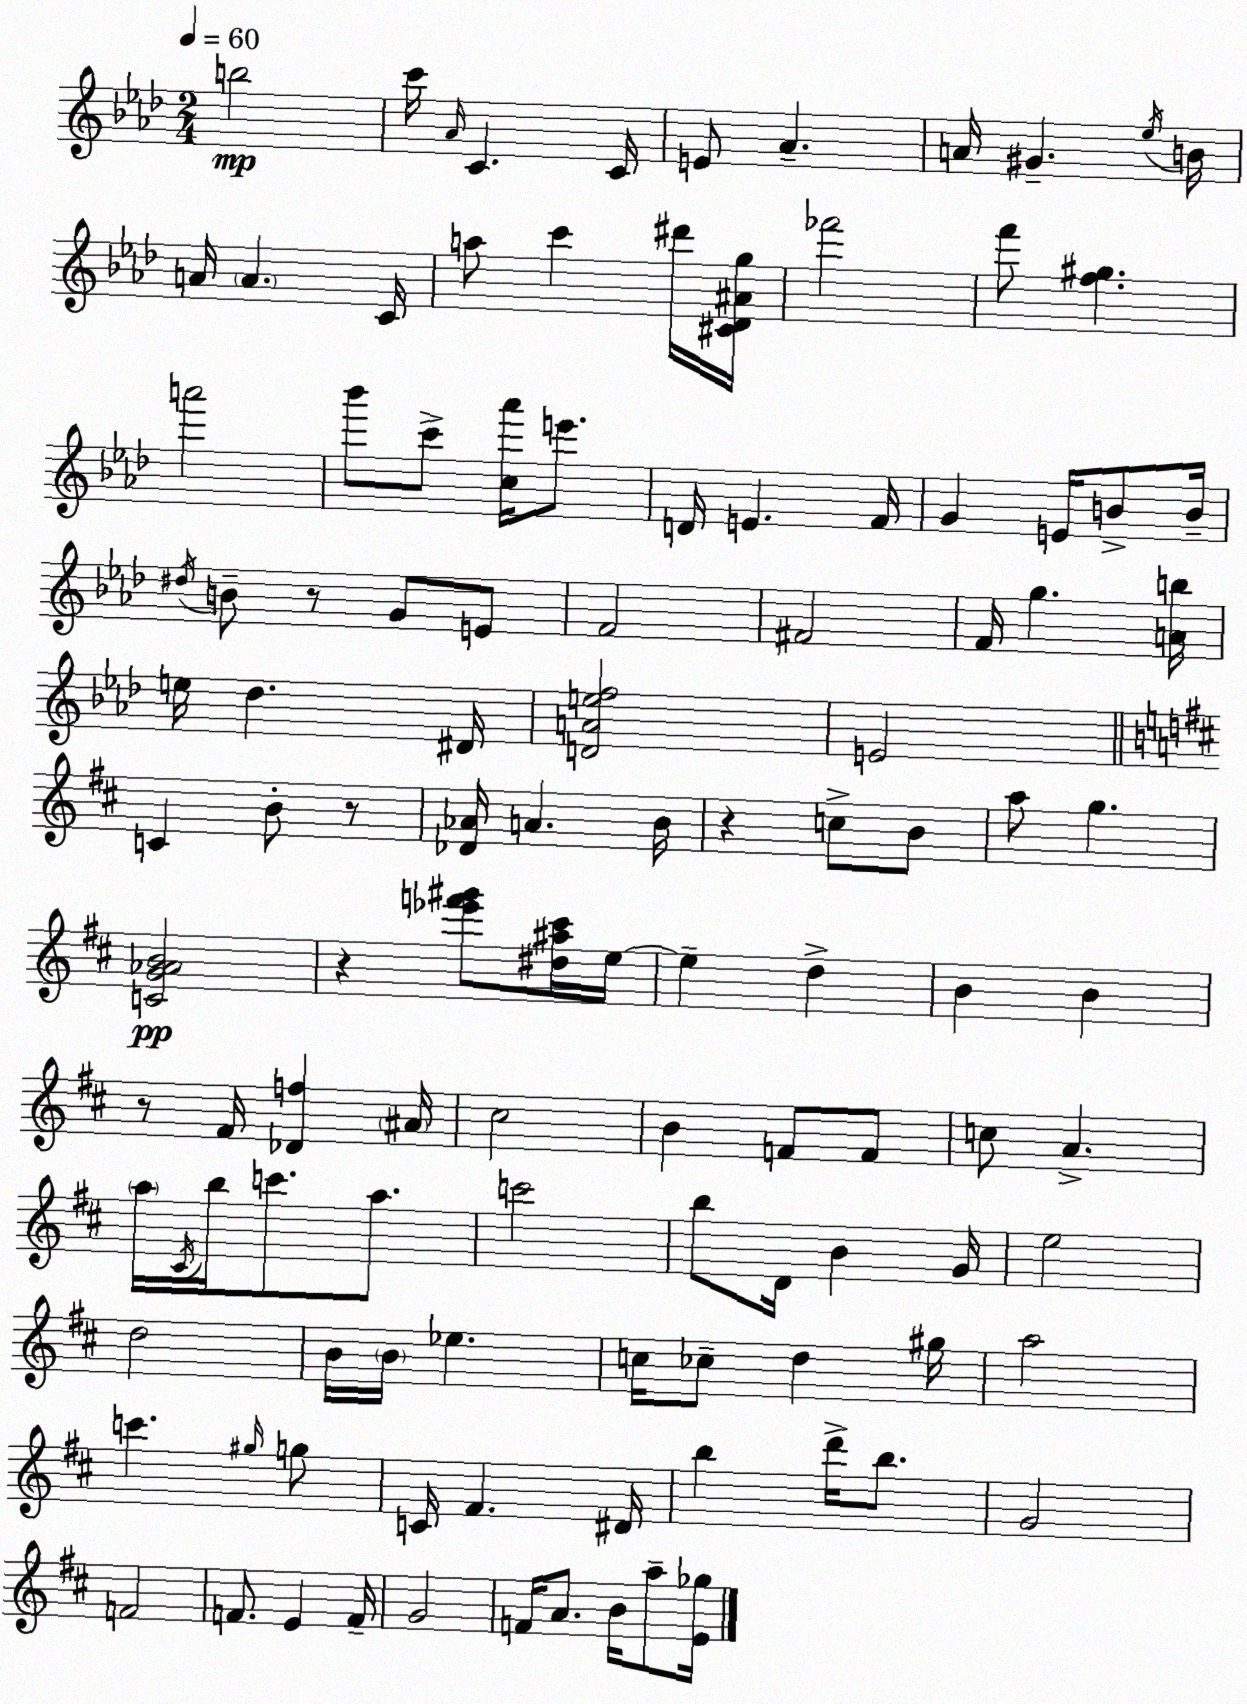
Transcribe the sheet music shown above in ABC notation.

X:1
T:
M:2/4
L:1/8
Q:1/4=60
K:Fm
!mp!=b4 | c'/2 {A/2} C3 C/2 | =E !tenuto!A3 | =A/2 !tenuto!^G3 {/e/2} =B/2 |
=A/2 =A3 C/2 | =a c'2 ^d'/2 [^C_D^Ag]/2 | _f'4 | f' [f^g]3 |
=a'4 | b' !accent!c' [ca']/2 =e'3/2 | =D/2 =E3 F/2 | G2 =E/2 !accent!=B !tenuto!=B/2 |
{/^d/2} !tenuto!=B z G =E | F4 | ^F4 | F/2 g3 [=A=b]/2 |
=e/2 d3 ^D/2 | [=D=A=ef]4 | =E4 ||
K:D
=C2 .B z | [_D_A]/2 =A3 B/2 | z2 !accent!=c B | a g3 |
!pp![=CG_AB]4 | z2 [_e'=f'^g'] [^d^ac']/2 =e/2- | !tenuto!e2 !accent!d2 | B2 B2 |
z F/2 [_D=f]2 ^A/2 | c4 | B2 =F =F | =c !accent!A3 |
a/2 {/C/2} b/2 =c'3/2 a3/2 | =c'4 | b D/2 B2 G/2 | e4 |
d4 | B/2 B/2 _e3 | =c/2 !tenuto!_c d2 ^g/2 | a4 |
=c'3 {^g/2} =g | =C/2 F3 ^D/2 | b2 !accent!d'/2 b3/2 | G4 |
=F4 | =F3/2 E2 !tenuto!=F/2 | G4 | =F/2 A3/2 B/2 !tenuto!a [E_g]/2 |]